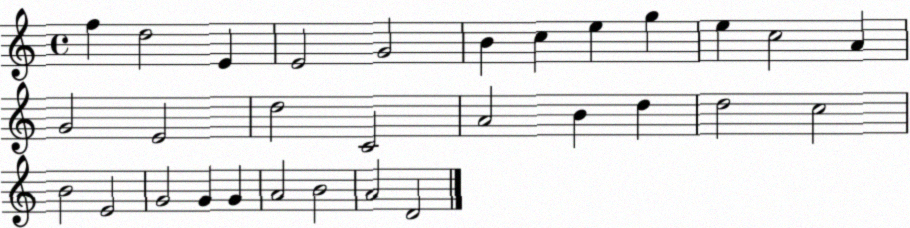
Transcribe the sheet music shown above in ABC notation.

X:1
T:
M:C
L:1/8
K:C
f2 d4 E2 | E4 G4 | B2 c2 e2 g2 | e2 c4 A2 |
G4 E4 | d4 C4 | A4 B2 d2 | d4 c4 |
B4 E4 | G4 G2 G2 | A4 B4 | A4 D4 |]